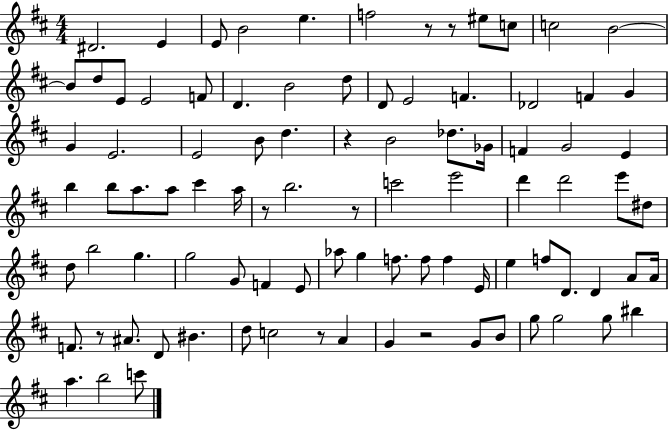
X:1
T:
M:4/4
L:1/8
K:D
^D6 E2 | E B4 e3 | =f4 z z ^e =c | =c4 B4- |
B d E E4 =F | D3 B4 d | D E4 =F3 | _D4 =F2 G2 |
G2 E6 | E4 B d3 | z2 B4 _d3/2 _G/2 | =F2 G4 E2 |
b2 b a3/2 a c'2 a/2 | z b6 z | =c'4 e'4 | d'2 d'4 e' ^d |
d b4 g3 | g4 G =F2 E | _a g2 =f3/2 =f =f2 E/2 | e2 =f D3/2 D2 A A/2 |
=F3/2 z ^A3/2 D ^B3 | d =c4 z A2 | G2 z4 G B | g g4 g ^b2 |
a3 b4 =c' |]